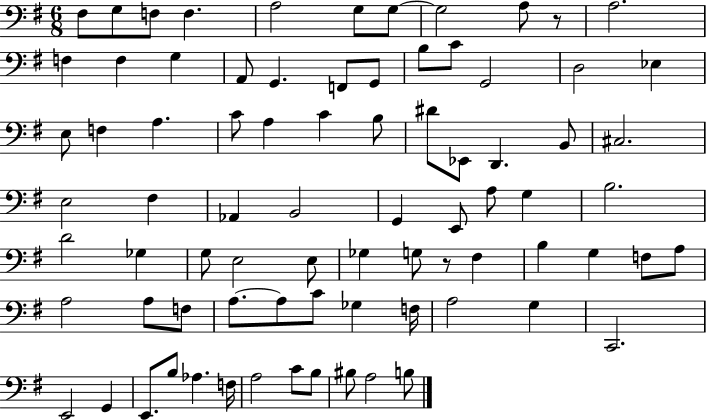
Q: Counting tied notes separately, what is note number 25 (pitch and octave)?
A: A3